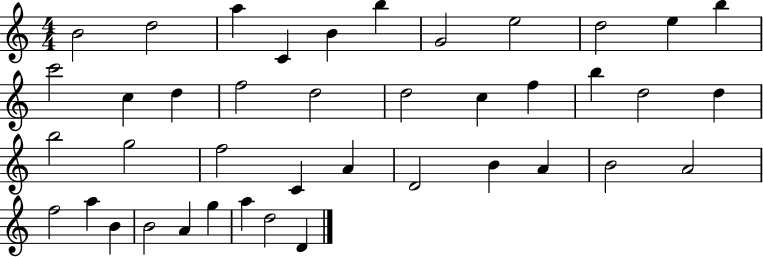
X:1
T:
M:4/4
L:1/8
K:C
B4 d4 | a2 C2 B2 b2 | G4 e4 | d4 e2 b2 |
c'4 c2 d2 | f4 d4 | d4 c2 f2 | b2 d4 d2 |
b4 g4 | f4 C2 A2 | D4 B2 A2 | B4 A4 |
f4 a2 B2 | B4 A2 g2 | a2 d4 D2 |]